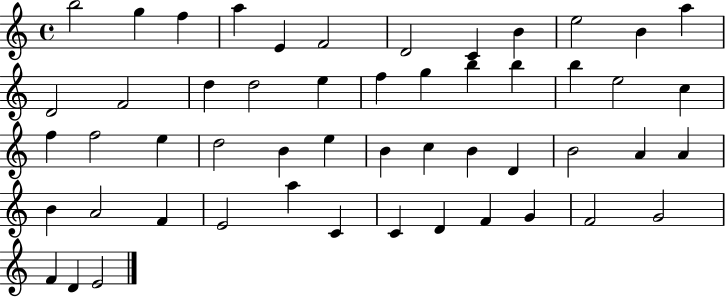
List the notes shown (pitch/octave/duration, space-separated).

B5/h G5/q F5/q A5/q E4/q F4/h D4/h C4/q B4/q E5/h B4/q A5/q D4/h F4/h D5/q D5/h E5/q F5/q G5/q B5/q B5/q B5/q E5/h C5/q F5/q F5/h E5/q D5/h B4/q E5/q B4/q C5/q B4/q D4/q B4/h A4/q A4/q B4/q A4/h F4/q E4/h A5/q C4/q C4/q D4/q F4/q G4/q F4/h G4/h F4/q D4/q E4/h